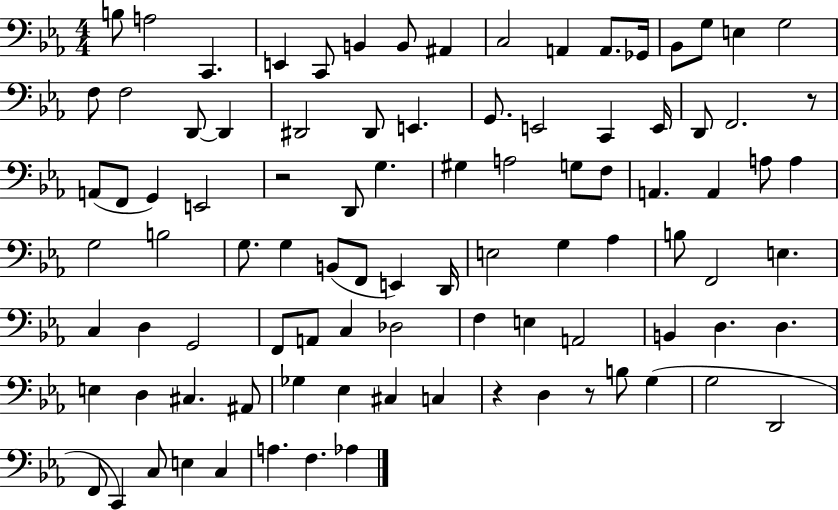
{
  \clef bass
  \numericTimeSignature
  \time 4/4
  \key ees \major
  b8 a2 c,4. | e,4 c,8 b,4 b,8 ais,4 | c2 a,4 a,8. ges,16 | bes,8 g8 e4 g2 | \break f8 f2 d,8~ d,4 | dis,2 dis,8 e,4. | g,8. e,2 c,4 e,16 | d,8 f,2. r8 | \break a,8( f,8 g,4) e,2 | r2 d,8 g4. | gis4 a2 g8 f8 | a,4. a,4 a8 a4 | \break g2 b2 | g8. g4 b,8( f,8 e,4) d,16 | e2 g4 aes4 | b8 f,2 e4. | \break c4 d4 g,2 | f,8 a,8 c4 des2 | f4 e4 a,2 | b,4 d4. d4. | \break e4 d4 cis4. ais,8 | ges4 ees4 cis4 c4 | r4 d4 r8 b8 g4( | g2 d,2 | \break f,8 c,4) c8 e4 c4 | a4. f4. aes4 | \bar "|."
}